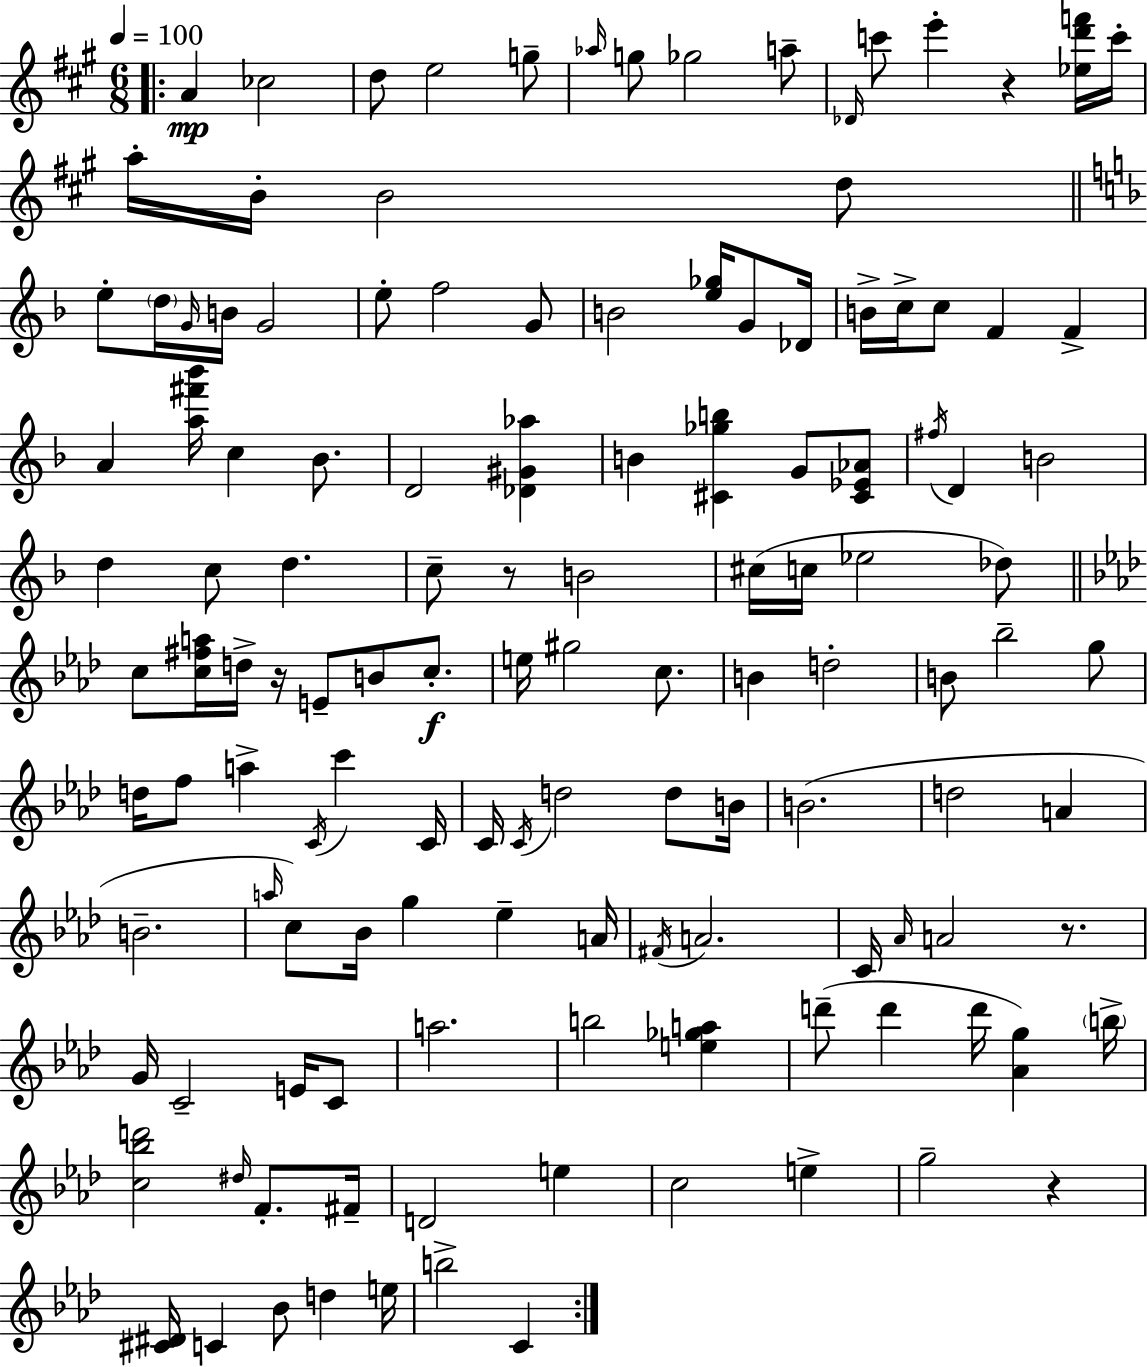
{
  \clef treble
  \numericTimeSignature
  \time 6/8
  \key a \major
  \tempo 4 = 100
  \repeat volta 2 { \bar ".|:" a'4\mp ces''2 | d''8 e''2 g''8-- | \grace { aes''16 } g''8 ges''2 a''8-- | \grace { des'16 } c'''8 e'''4-. r4 <ees'' d''' f'''>16 c'''16-. | \break a''16-. b'16-. b'2 d''8 | \bar "||" \break \key f \major e''8-. \parenthesize d''16 \grace { g'16 } b'16 g'2 | e''8-. f''2 g'8 | b'2 <e'' ges''>16 g'8 des'16 | b'16-> c''16-> c''8 f'4 f'4-> | \break a'4 <a'' fis''' bes'''>16 c''4 bes'8. | d'2 <des' gis' aes''>4 | b'4 <cis' ges'' b''>4 g'8 <cis' ees' aes'>8 | \acciaccatura { fis''16 } d'4 b'2 | \break d''4 c''8 d''4. | c''8-- r8 b'2 | cis''16( c''16 ees''2 des''8) | \bar "||" \break \key aes \major c''8 <c'' fis'' a''>16 d''16-> r16 e'8-- b'8 c''8.-.\f | e''16 gis''2 c''8. | b'4 d''2-. | b'8 bes''2-- g''8 | \break d''16 f''8 a''4-> \acciaccatura { c'16 } c'''4 c'16 | c'16 \acciaccatura { c'16 } d''2 d''8 b'16 | b'2.( | d''2 a'4 | \break b'2.-- | \grace { a''16 }) c''8 bes'16 g''4 ees''4-- a'16 | \acciaccatura { fis'16 } a'2. | c'16 \grace { aes'16 } a'2 r8. | \break g'16 c'2-- e'16 c'8 | a''2. | b''2 <e'' ges'' a''>4 | d'''8--( d'''4 d'''16 <aes' g''>4) \parenthesize b''16-> | \break <c'' bes'' d'''>2 \grace { dis''16 } f'8.-. fis'16-- | d'2 e''4 | c''2 e''4-> | g''2-- r4 | \break <cis' dis'>16 c'4 bes'8 d''4 e''16 | b''2-> c'4 | }
}